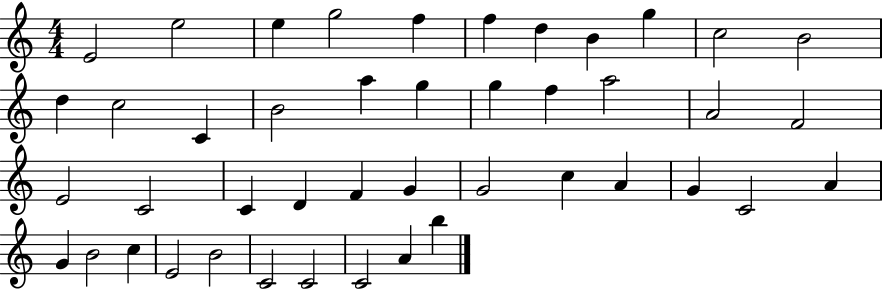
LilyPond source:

{
  \clef treble
  \numericTimeSignature
  \time 4/4
  \key c \major
  e'2 e''2 | e''4 g''2 f''4 | f''4 d''4 b'4 g''4 | c''2 b'2 | \break d''4 c''2 c'4 | b'2 a''4 g''4 | g''4 f''4 a''2 | a'2 f'2 | \break e'2 c'2 | c'4 d'4 f'4 g'4 | g'2 c''4 a'4 | g'4 c'2 a'4 | \break g'4 b'2 c''4 | e'2 b'2 | c'2 c'2 | c'2 a'4 b''4 | \break \bar "|."
}